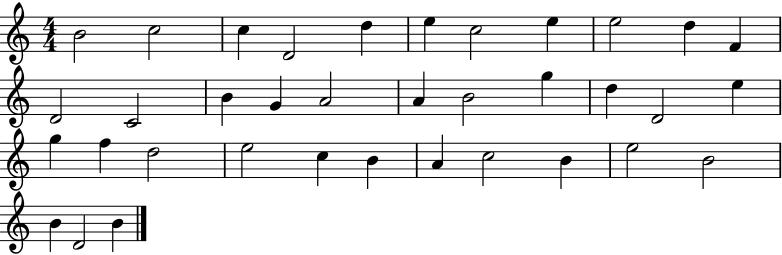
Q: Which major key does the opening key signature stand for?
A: C major